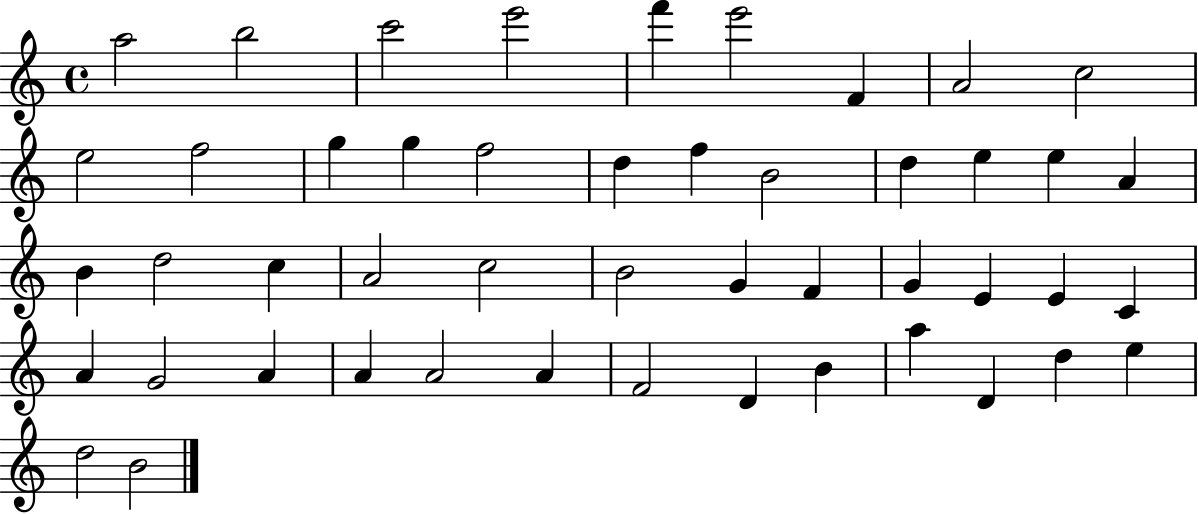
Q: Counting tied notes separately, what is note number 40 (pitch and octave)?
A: F4